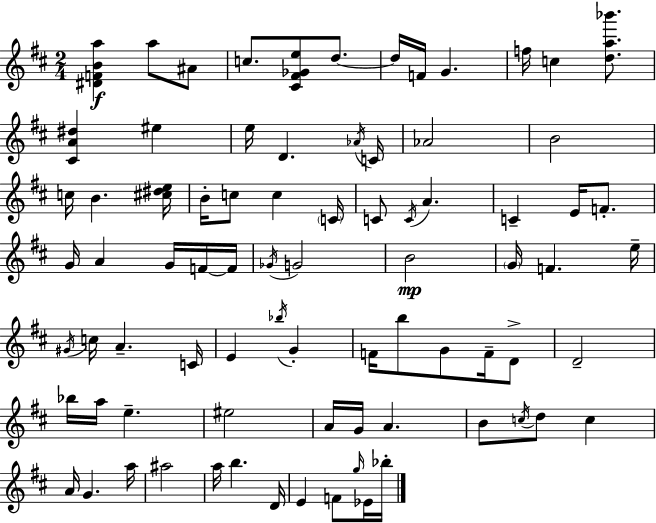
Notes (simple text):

[D#4,F4,B4,A5]/q A5/e A#4/e C5/e. [C#4,F#4,Gb4,E5]/e D5/e. D5/s F4/s G4/q. F5/s C5/q [D5,A5,Bb6]/e. [C#4,A4,D#5]/q E#5/q E5/s D4/q. {Ab4/s} C4/s Ab4/h B4/h C5/s B4/q. [C#5,D#5,E5]/s B4/s C5/e C5/q C4/s C4/e {C4/s} A4/q. C4/q E4/s F4/e. G4/s A4/q G4/s F4/s F4/s {Gb4/s} G4/h B4/h G4/s F4/q. E5/s {G#4/s} C5/s A4/q. C4/s E4/q {Bb5/s} G4/q F4/s B5/e G4/e F4/s D4/e D4/h Bb5/s A5/s E5/q. E#5/h A4/s G4/s A4/q. B4/e {C5/s} D5/e C5/q A4/s G4/q. A5/s A#5/h A5/s B5/q. D4/s E4/q F4/e {G5/s} Eb4/s Bb5/s